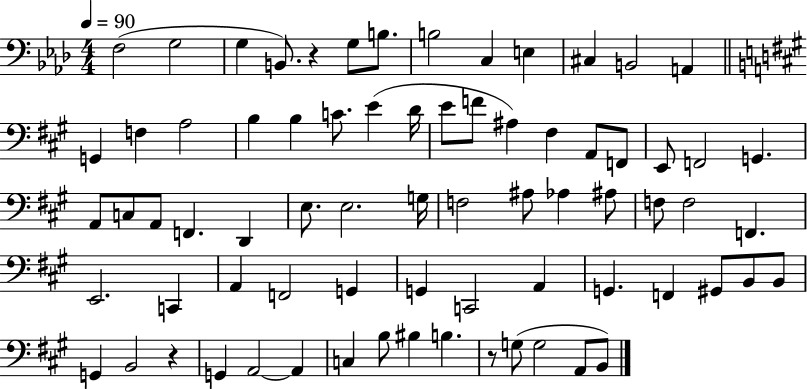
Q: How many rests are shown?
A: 3